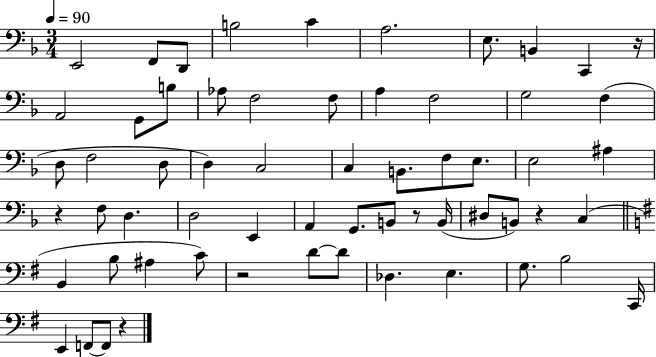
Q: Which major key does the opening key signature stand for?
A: F major